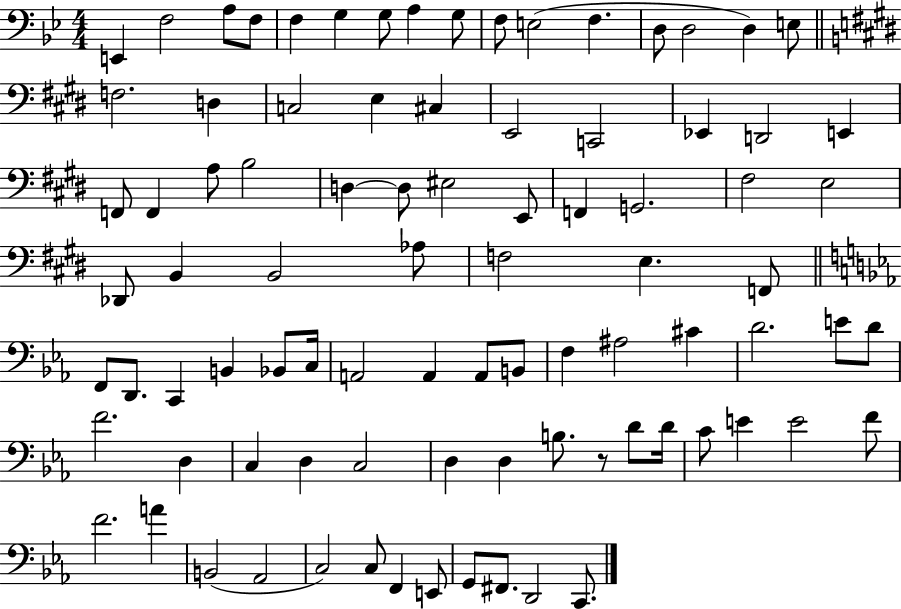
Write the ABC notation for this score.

X:1
T:
M:4/4
L:1/8
K:Bb clef=bass
=E,,2 F,4 A, F, | F,2 G,2 G, A,2 G, | F, (=E,4 F,3 | D, D,4 D,2) =E, ||
K:E clef=bass
=F,6 =D,2 | =C,4 E,2 ^C,2 | E,,4 =C,,4 | _E,,2 =D,,4 =E,,2 |
=F,, =F,,2 A, B,4 | =D,2- =D, ^E,4 =E,, | =F,,2 =G,,6 | F,4 E,4 |
_D,, B,,2 B,,4 _A, | =F,4 E,3 =F,, ||
K:Cm clef=bass
F,, D,,3/2 C,,2 =B,,2 _B,, C,/2 | =A,,4 =A,,2 =A,, =B,, | F,2 ^A,4 ^C2 | D6 =E D |
F6 D,2 | C,2 D,2 C,4 | D,2 D,2 =B,3/2 z D D/2 | C =E2 =E4 F |
F6 =A2 | (=B,,4 A,,4 | C,4) C, F,,2 =E,, | G,, ^F,,3/2 D,,4 C,,3/2 |]